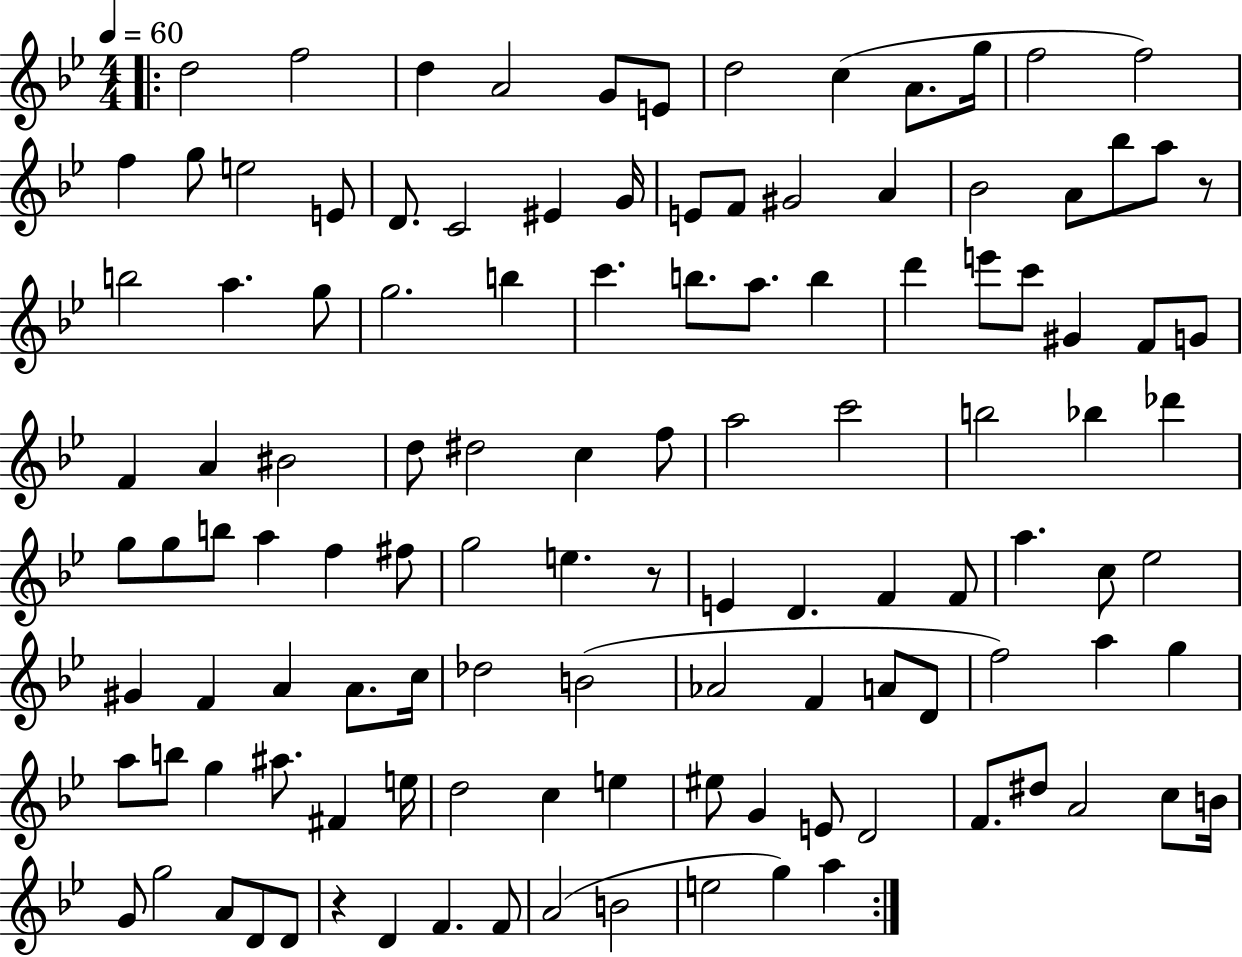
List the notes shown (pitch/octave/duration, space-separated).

D5/h F5/h D5/q A4/h G4/e E4/e D5/h C5/q A4/e. G5/s F5/h F5/h F5/q G5/e E5/h E4/e D4/e. C4/h E#4/q G4/s E4/e F4/e G#4/h A4/q Bb4/h A4/e Bb5/e A5/e R/e B5/h A5/q. G5/e G5/h. B5/q C6/q. B5/e. A5/e. B5/q D6/q E6/e C6/e G#4/q F4/e G4/e F4/q A4/q B#4/h D5/e D#5/h C5/q F5/e A5/h C6/h B5/h Bb5/q Db6/q G5/e G5/e B5/e A5/q F5/q F#5/e G5/h E5/q. R/e E4/q D4/q. F4/q F4/e A5/q. C5/e Eb5/h G#4/q F4/q A4/q A4/e. C5/s Db5/h B4/h Ab4/h F4/q A4/e D4/e F5/h A5/q G5/q A5/e B5/e G5/q A#5/e. F#4/q E5/s D5/h C5/q E5/q E#5/e G4/q E4/e D4/h F4/e. D#5/e A4/h C5/e B4/s G4/e G5/h A4/e D4/e D4/e R/q D4/q F4/q. F4/e A4/h B4/h E5/h G5/q A5/q